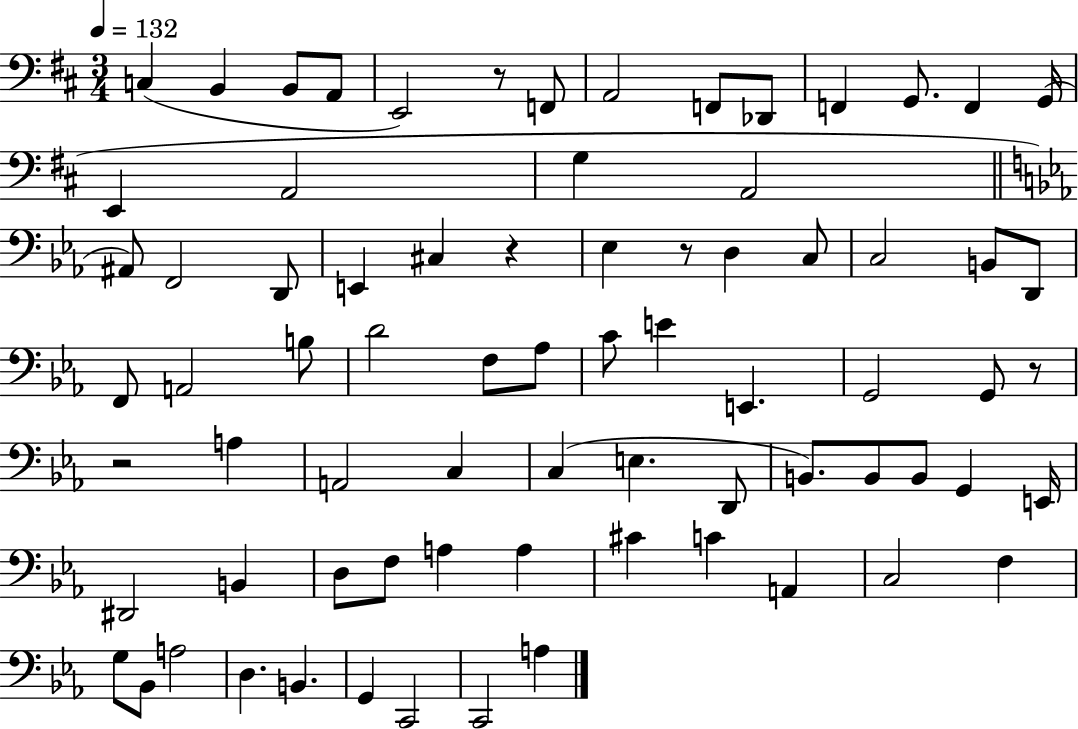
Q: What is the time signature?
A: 3/4